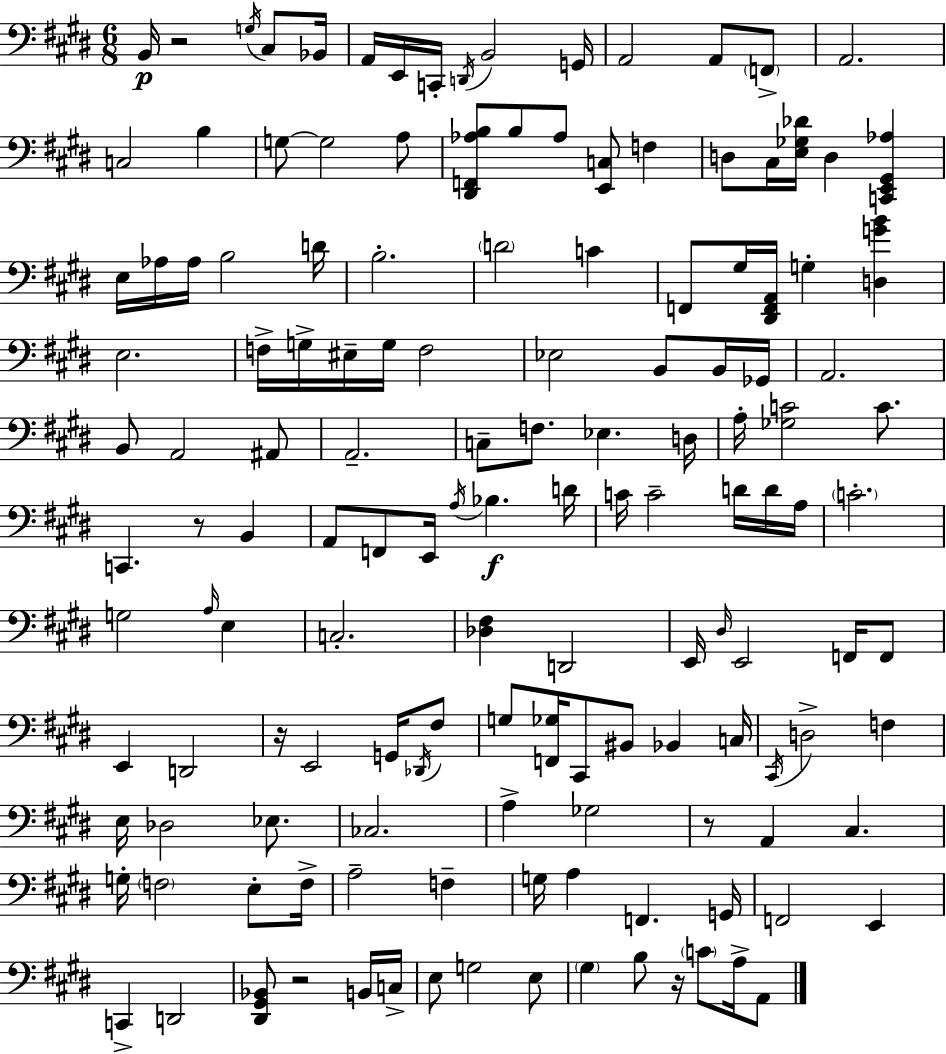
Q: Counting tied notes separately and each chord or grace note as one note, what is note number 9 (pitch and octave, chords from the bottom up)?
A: B2